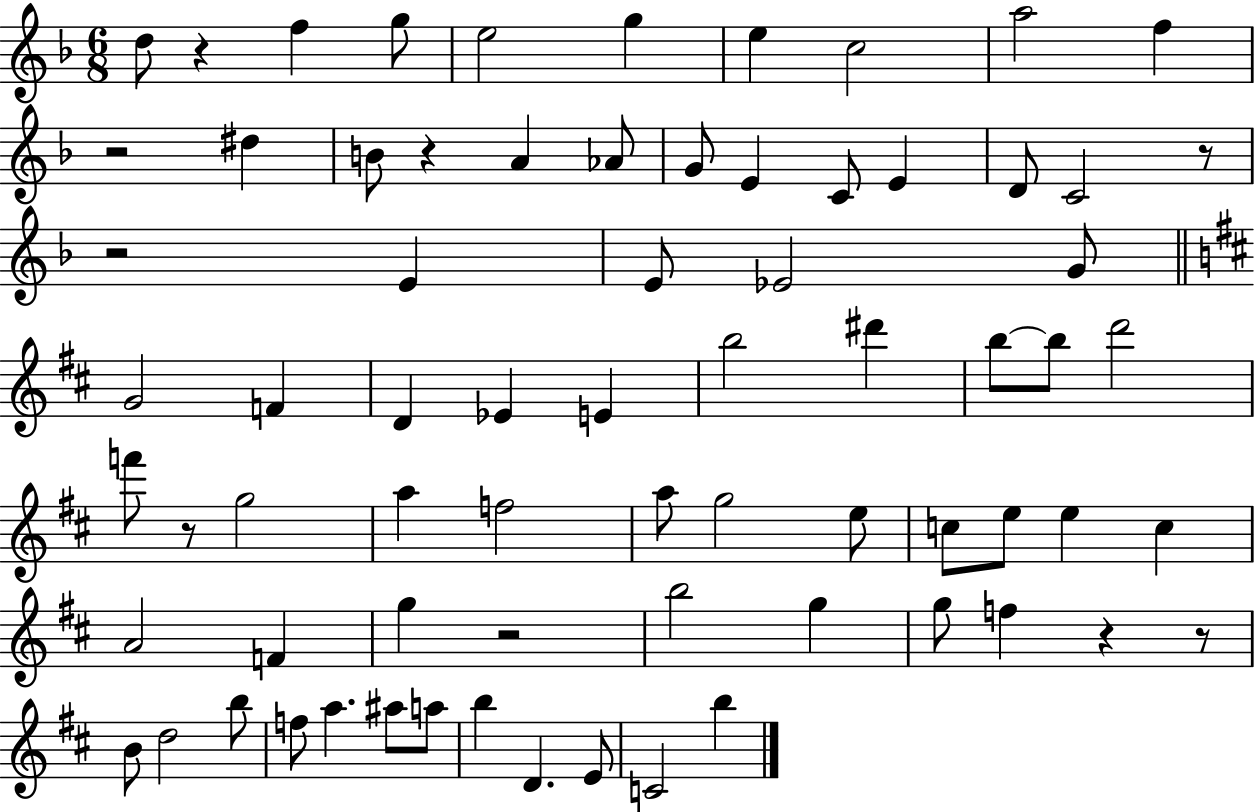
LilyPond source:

{
  \clef treble
  \numericTimeSignature
  \time 6/8
  \key f \major
  d''8 r4 f''4 g''8 | e''2 g''4 | e''4 c''2 | a''2 f''4 | \break r2 dis''4 | b'8 r4 a'4 aes'8 | g'8 e'4 c'8 e'4 | d'8 c'2 r8 | \break r2 e'4 | e'8 ees'2 g'8 | \bar "||" \break \key d \major g'2 f'4 | d'4 ees'4 e'4 | b''2 dis'''4 | b''8~ b''8 d'''2 | \break f'''8 r8 g''2 | a''4 f''2 | a''8 g''2 e''8 | c''8 e''8 e''4 c''4 | \break a'2 f'4 | g''4 r2 | b''2 g''4 | g''8 f''4 r4 r8 | \break b'8 d''2 b''8 | f''8 a''4. ais''8 a''8 | b''4 d'4. e'8 | c'2 b''4 | \break \bar "|."
}